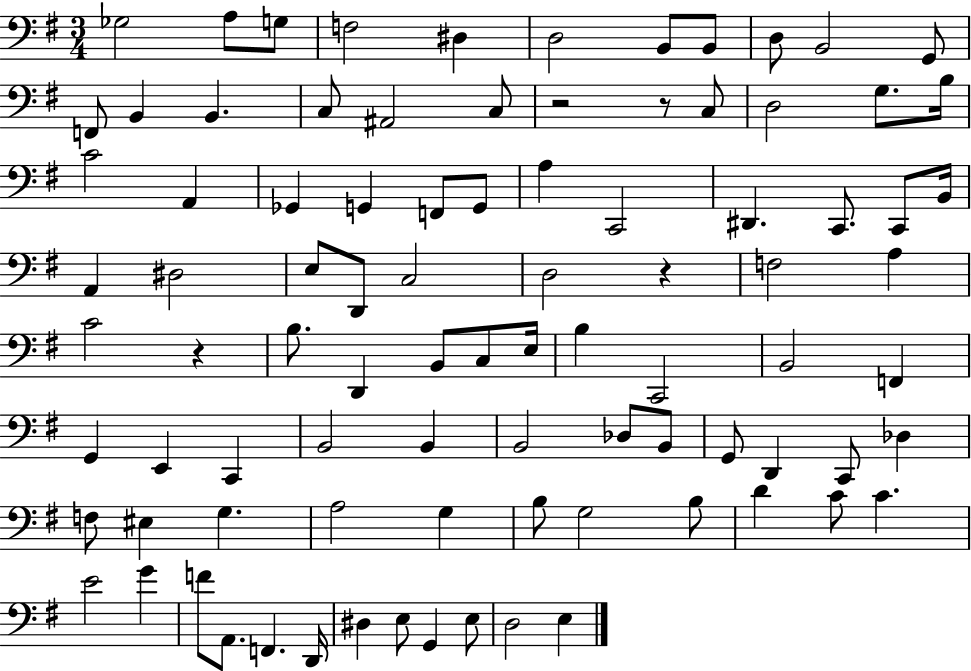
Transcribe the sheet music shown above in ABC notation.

X:1
T:
M:3/4
L:1/8
K:G clef=bass
_G,4 A, =G, | =F,4 ^D,2 | D,4 B,, B,, | D, B,,4 G,, |
=F,, B,,2 B,,3 | C, ^A,,4 C, | z4 z C, | D,4 G,3/2 B,/2 |
C4 A,,2 | _G,,2 =G,,2 =F,, =G,, | A,2 C,,4 | ^D,,3 C,,3/2 C,, B,,/2 |
A,,2 ^D,4 | E, D,, C,4 | D,4 z2 | =F,4 A,2 |
C4 z2 | B,3/2 D,,2 B,, C, E,/2 | B,2 C,,4 | B,,4 =F,,2 |
G,,2 E,,2 C,,2 | B,,4 B,,2 | B,,4 _D, B,, | G,, D,,2 C,, _D,2 |
=F, ^E,2 G,3 | A,4 G,2 | B, G,4 B, | D2 C C3 |
E4 G2 | =F A,,3/2 =F,,3 D,,/2 | ^D,2 E, G,,2 E, | D,4 E,2 |]